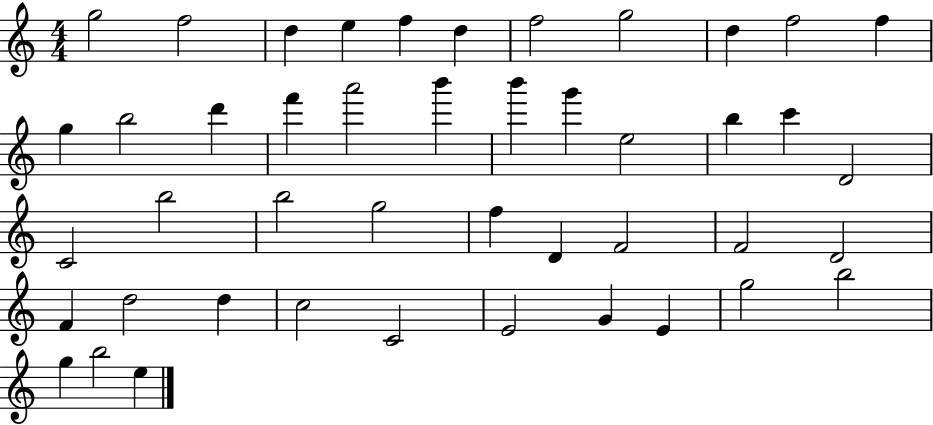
G5/h F5/h D5/q E5/q F5/q D5/q F5/h G5/h D5/q F5/h F5/q G5/q B5/h D6/q F6/q A6/h B6/q B6/q G6/q E5/h B5/q C6/q D4/h C4/h B5/h B5/h G5/h F5/q D4/q F4/h F4/h D4/h F4/q D5/h D5/q C5/h C4/h E4/h G4/q E4/q G5/h B5/h G5/q B5/h E5/q